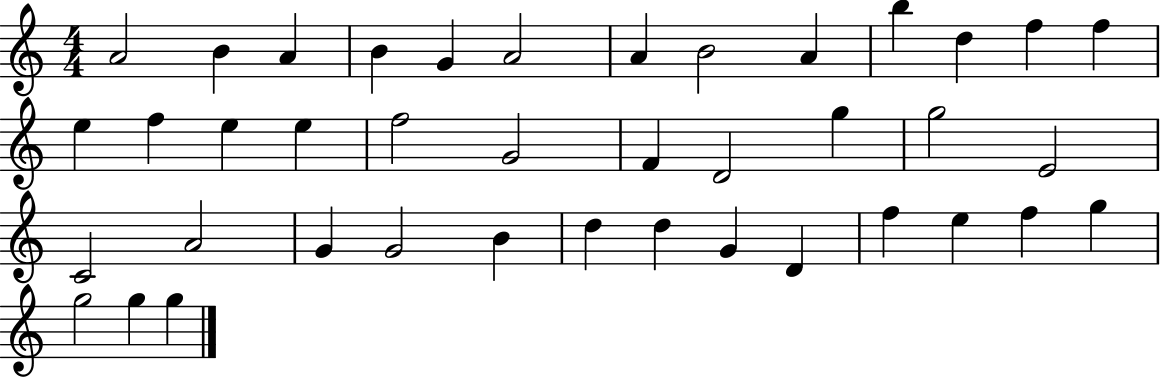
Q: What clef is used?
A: treble